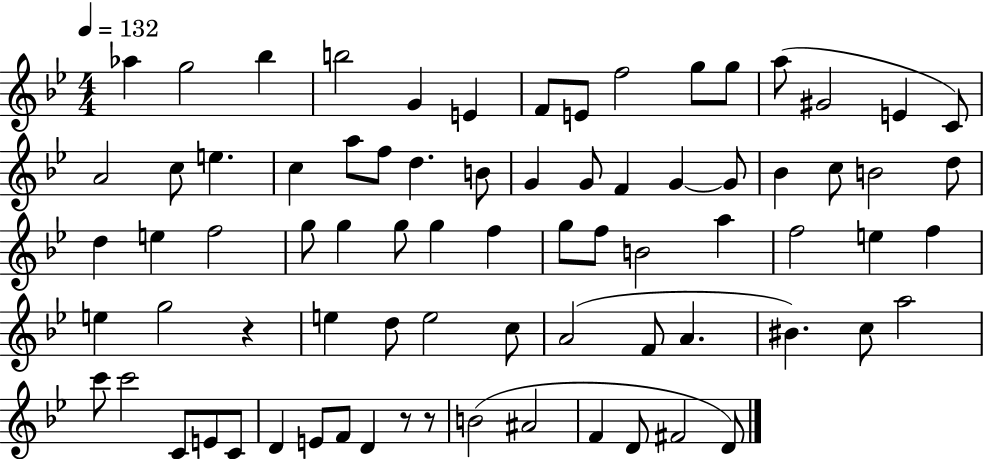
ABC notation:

X:1
T:
M:4/4
L:1/8
Q:1/4=132
K:Bb
_a2 g4 b2 | =b4 G2 =E2 | F =E f4 g g | (a ^G4 =E2 C) |
A4 c =e3 | c2 a f d3 =B | G2 G F2 G2- G | B2 c =B4 d |
d2 =e2 f4 | g g2 g g2 f2 | g f =B4 a2 | f4 =e2 f2 |
=e2 g4 z2 | =e2 d =e4 c | (A4 F A3 | ^B3) c a4 |
c' c'4 C =E C | D2 =E F D2 z z | (=B4 ^A4 | F2 D ^F4 D) |]